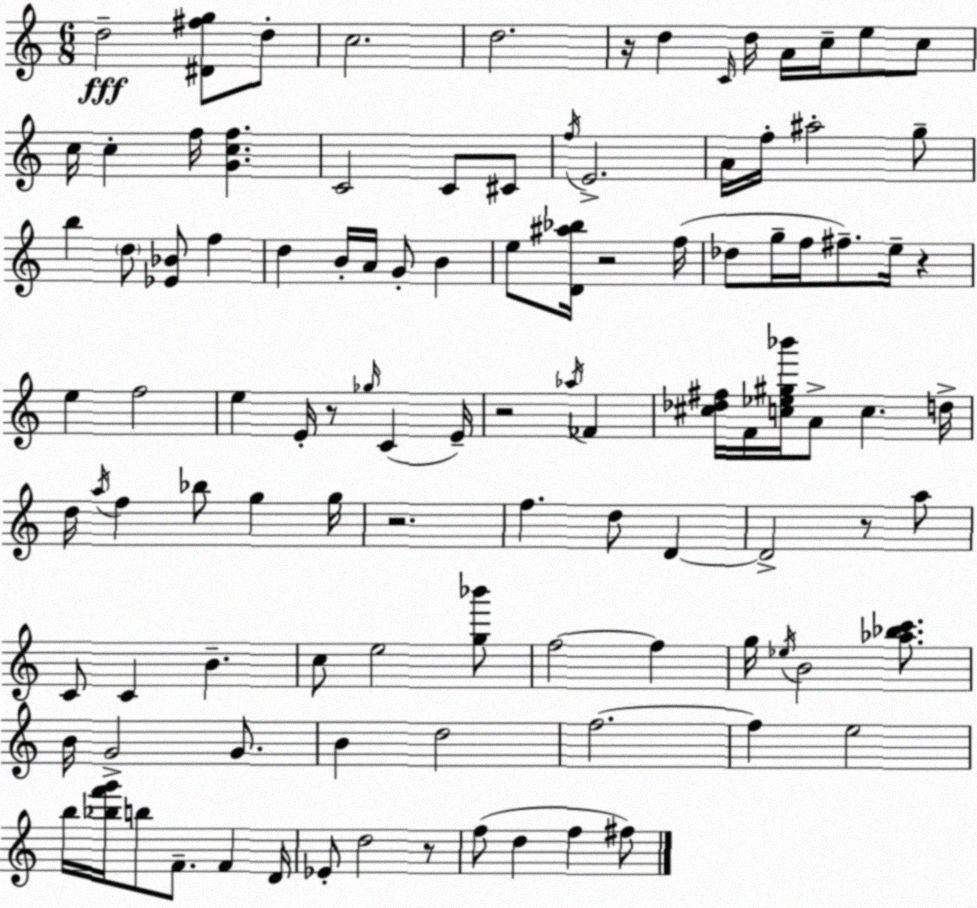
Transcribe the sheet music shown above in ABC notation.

X:1
T:
M:6/8
L:1/8
K:C
!fff!!tenuto!d4 [^D^fg] .=d | c6 | d6 | z/2 d2 {C/2} d/2 A/2 !tenuto!c/2 e c |
c/2 .c2 f/2 [Gcf]3 | C4 C ^C | {/f/2} !accent!E6 | A/2 .f/2 .^a4 !tenuto!g |
b2 d [_E_B] f2 | d2 .B/2 A/2 .G B2 | e [D^a_b]/2 z4 (f/2 | _d !tenuto!g/2 f/2 !tenuto!^f3/2) !tenuto!e/2 z2 |
e2 f4 | e2 .E/2 z {_g/2} (C2 !tenuto!E/2) | z4 {/_a/2} _F2 | [^c_d^f]/2 =F/2 [=c_e^g_b']/2 !accent!A =c3 !accent!=d/2 |
d/2 {/a/2} f2 _b g2 g/2 | z6 | f3 d D2- | !accent!D4 z a |
C C2 !tenuto!B3 | c e4 [g_b'] | f4- f2 | g/2 {/_e/2} B4 [_a_bc']3/2 |
B/2 !accent!G4 G3/2 | B2 d4 | f6- | f2 e4 |
b/2 [_bf'g']/2 =b !tenuto!F3/2 F2 D/2 | ._E d4 z | (f d2 f2 ^f) |]